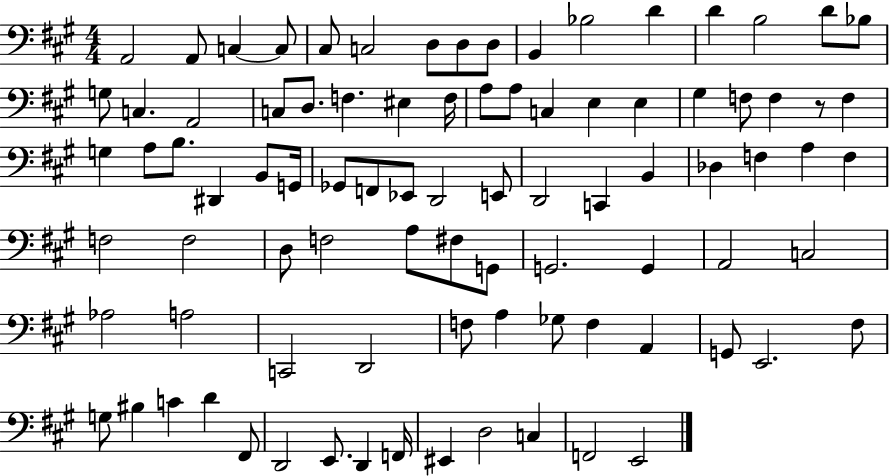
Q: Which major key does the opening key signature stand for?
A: A major